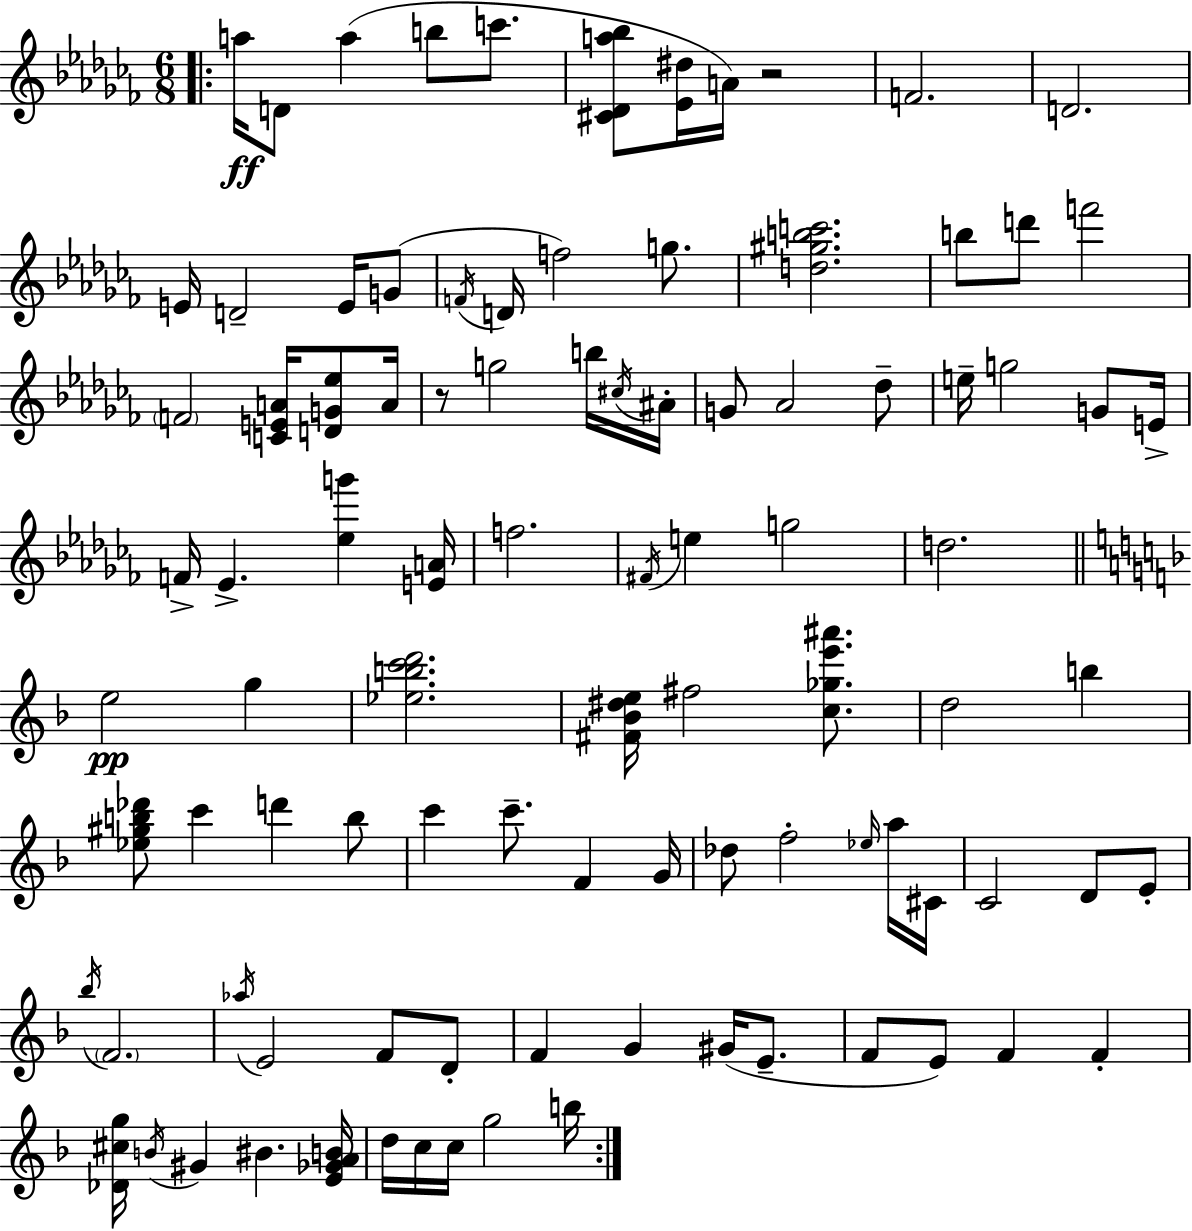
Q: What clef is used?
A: treble